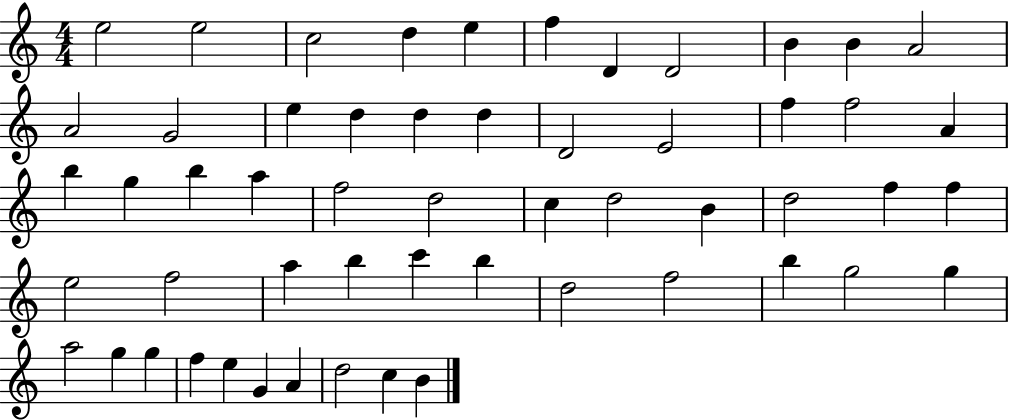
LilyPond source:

{
  \clef treble
  \numericTimeSignature
  \time 4/4
  \key c \major
  e''2 e''2 | c''2 d''4 e''4 | f''4 d'4 d'2 | b'4 b'4 a'2 | \break a'2 g'2 | e''4 d''4 d''4 d''4 | d'2 e'2 | f''4 f''2 a'4 | \break b''4 g''4 b''4 a''4 | f''2 d''2 | c''4 d''2 b'4 | d''2 f''4 f''4 | \break e''2 f''2 | a''4 b''4 c'''4 b''4 | d''2 f''2 | b''4 g''2 g''4 | \break a''2 g''4 g''4 | f''4 e''4 g'4 a'4 | d''2 c''4 b'4 | \bar "|."
}